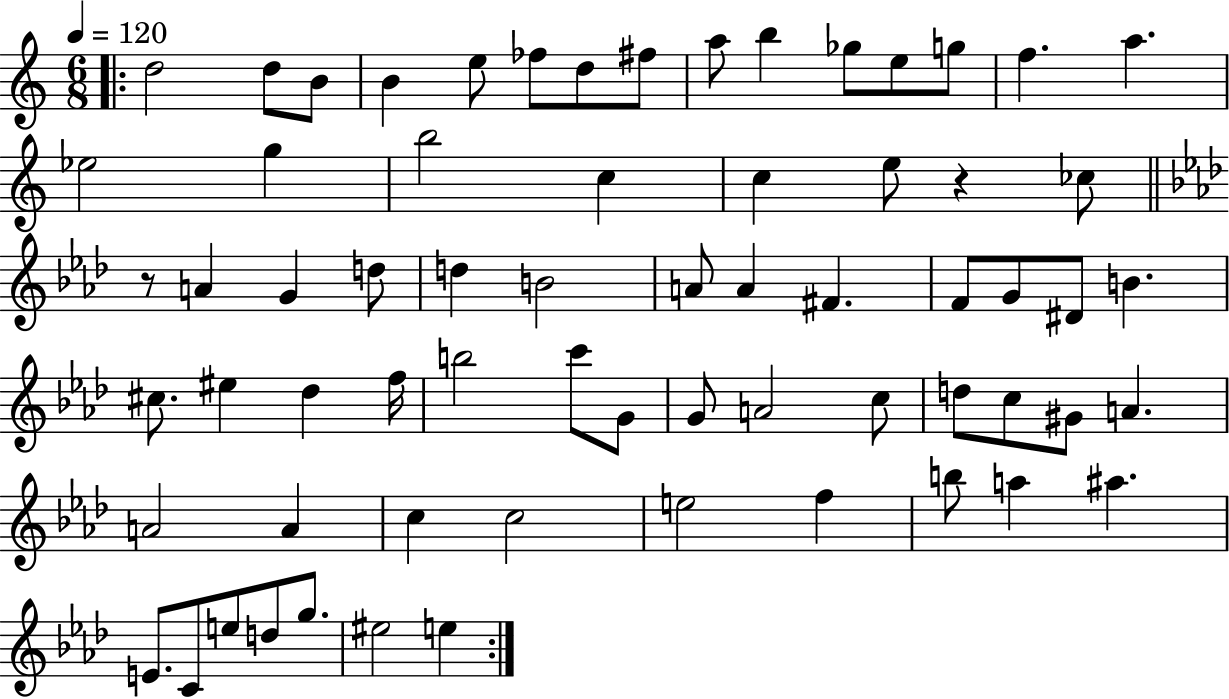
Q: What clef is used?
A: treble